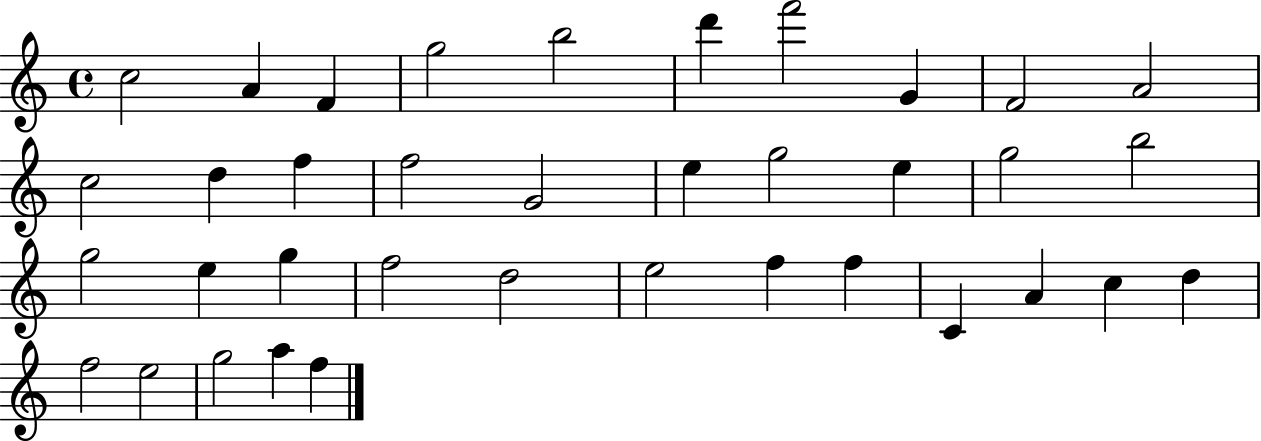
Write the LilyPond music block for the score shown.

{
  \clef treble
  \time 4/4
  \defaultTimeSignature
  \key c \major
  c''2 a'4 f'4 | g''2 b''2 | d'''4 f'''2 g'4 | f'2 a'2 | \break c''2 d''4 f''4 | f''2 g'2 | e''4 g''2 e''4 | g''2 b''2 | \break g''2 e''4 g''4 | f''2 d''2 | e''2 f''4 f''4 | c'4 a'4 c''4 d''4 | \break f''2 e''2 | g''2 a''4 f''4 | \bar "|."
}